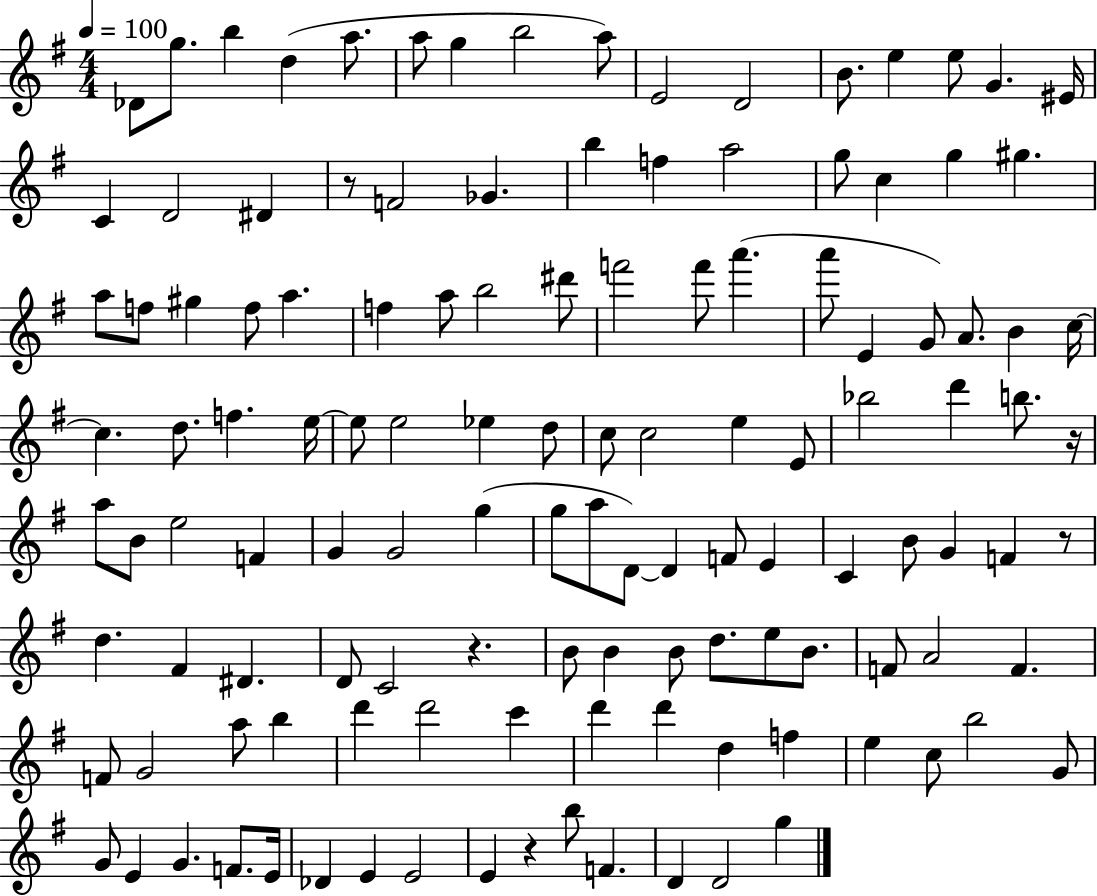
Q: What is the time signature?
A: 4/4